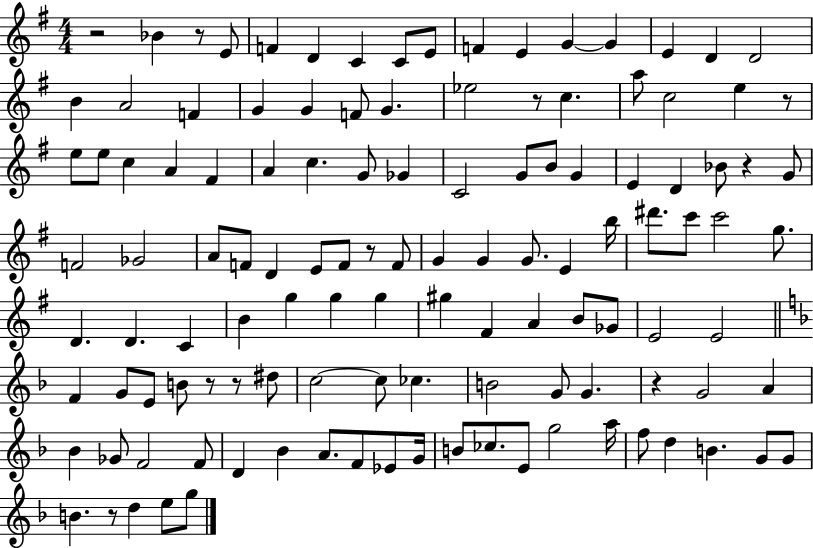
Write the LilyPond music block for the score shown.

{
  \clef treble
  \numericTimeSignature
  \time 4/4
  \key g \major
  r2 bes'4 r8 e'8 | f'4 d'4 c'4 c'8 e'8 | f'4 e'4 g'4~ g'4 | e'4 d'4 d'2 | \break b'4 a'2 f'4 | g'4 g'4 f'8 g'4. | ees''2 r8 c''4. | a''8 c''2 e''4 r8 | \break e''8 e''8 c''4 a'4 fis'4 | a'4 c''4. g'8 ges'4 | c'2 g'8 b'8 g'4 | e'4 d'4 bes'8 r4 g'8 | \break f'2 ges'2 | a'8 f'8 d'4 e'8 f'8 r8 f'8 | g'4 g'4 g'8. e'4 b''16 | dis'''8. c'''8 c'''2 g''8. | \break d'4. d'4. c'4 | b'4 g''4 g''4 g''4 | gis''4 fis'4 a'4 b'8 ges'8 | e'2 e'2 | \break \bar "||" \break \key d \minor f'4 g'8 e'8 b'8 r8 r8 dis''8 | c''2~ c''8 ces''4. | b'2 g'8 g'4. | r4 g'2 a'4 | \break bes'4 ges'8 f'2 f'8 | d'4 bes'4 a'8. f'8 ees'8 g'16 | b'8 ces''8. e'8 g''2 a''16 | f''8 d''4 b'4. g'8 g'8 | \break b'4. r8 d''4 e''8 g''8 | \bar "|."
}